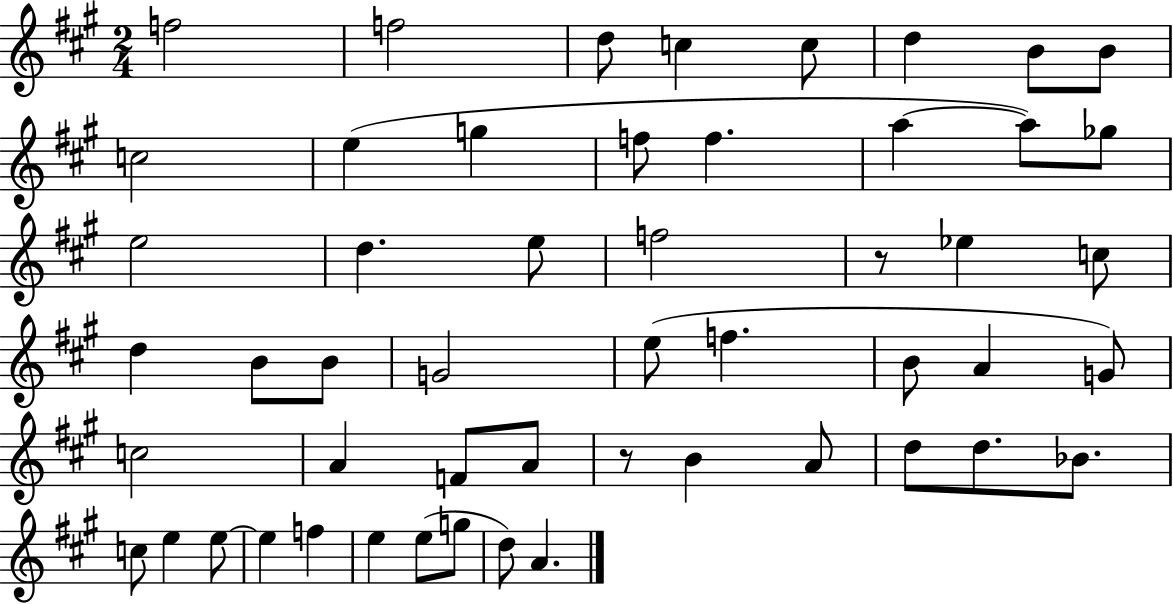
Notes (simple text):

F5/h F5/h D5/e C5/q C5/e D5/q B4/e B4/e C5/h E5/q G5/q F5/e F5/q. A5/q A5/e Gb5/e E5/h D5/q. E5/e F5/h R/e Eb5/q C5/e D5/q B4/e B4/e G4/h E5/e F5/q. B4/e A4/q G4/e C5/h A4/q F4/e A4/e R/e B4/q A4/e D5/e D5/e. Bb4/e. C5/e E5/q E5/e E5/q F5/q E5/q E5/e G5/e D5/e A4/q.